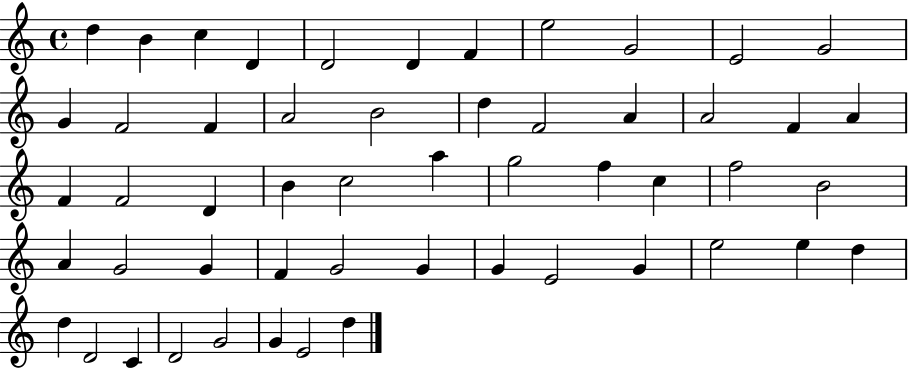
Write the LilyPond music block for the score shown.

{
  \clef treble
  \time 4/4
  \defaultTimeSignature
  \key c \major
  d''4 b'4 c''4 d'4 | d'2 d'4 f'4 | e''2 g'2 | e'2 g'2 | \break g'4 f'2 f'4 | a'2 b'2 | d''4 f'2 a'4 | a'2 f'4 a'4 | \break f'4 f'2 d'4 | b'4 c''2 a''4 | g''2 f''4 c''4 | f''2 b'2 | \break a'4 g'2 g'4 | f'4 g'2 g'4 | g'4 e'2 g'4 | e''2 e''4 d''4 | \break d''4 d'2 c'4 | d'2 g'2 | g'4 e'2 d''4 | \bar "|."
}